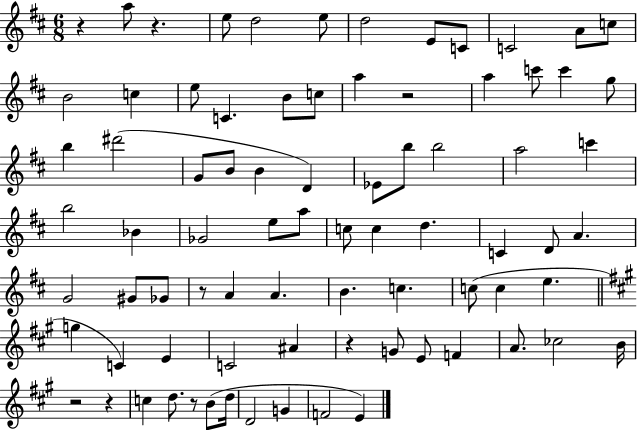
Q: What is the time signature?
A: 6/8